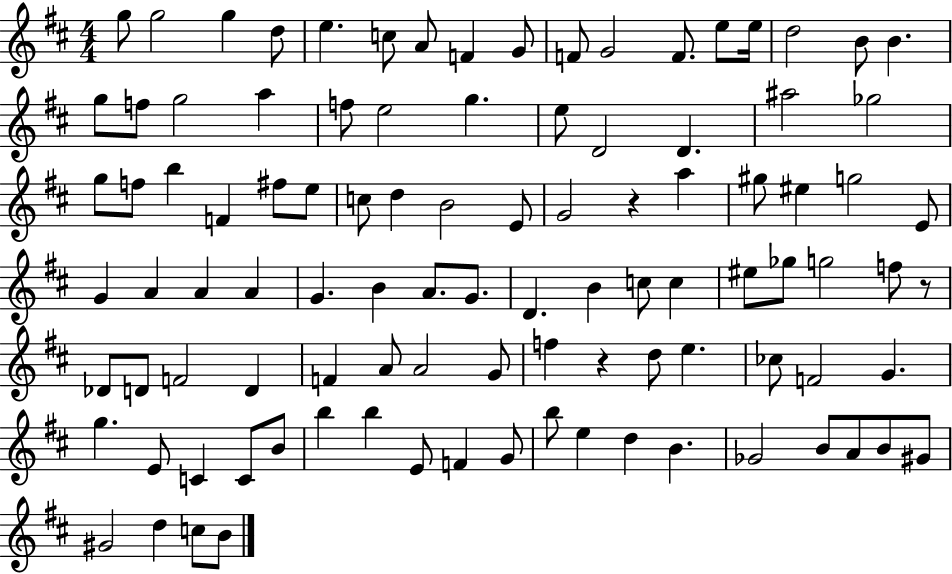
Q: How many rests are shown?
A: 3